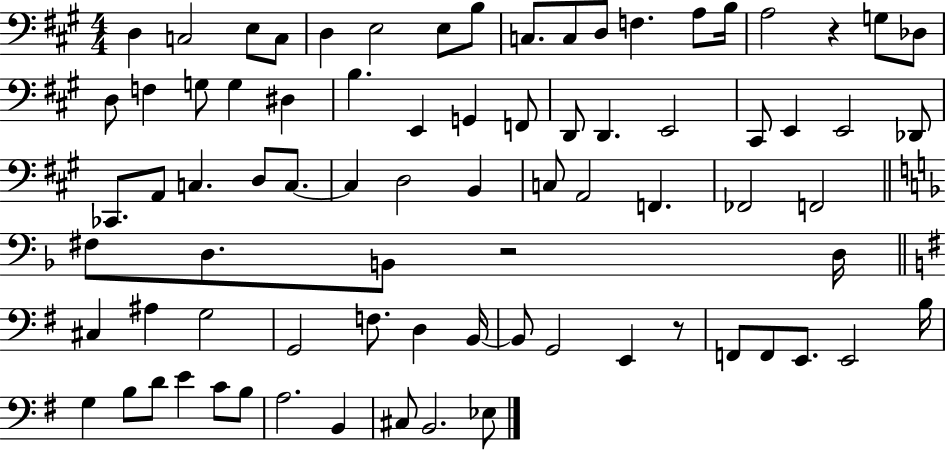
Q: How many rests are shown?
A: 3